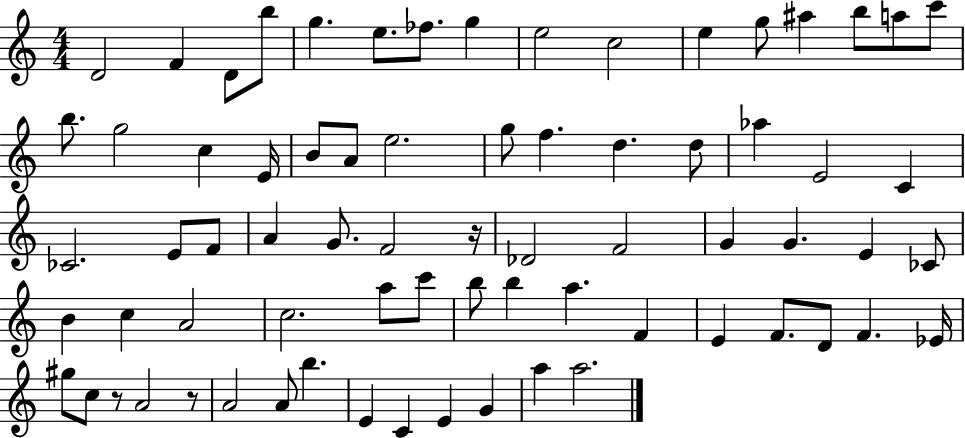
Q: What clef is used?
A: treble